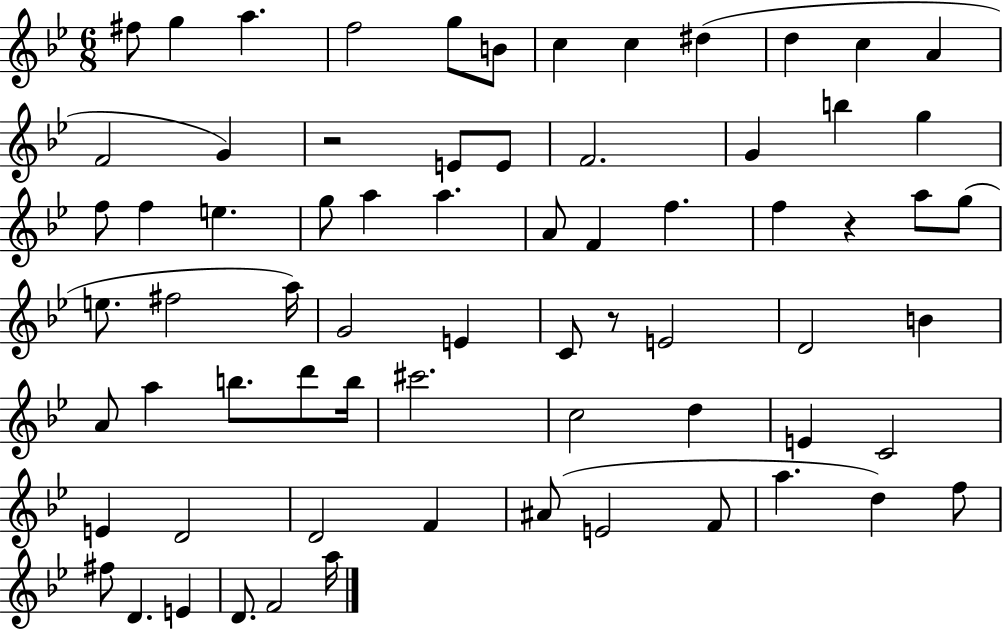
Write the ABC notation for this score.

X:1
T:
M:6/8
L:1/8
K:Bb
^f g2 a3 | f4 g =B | c2 c2 (^d2 | d2 c2 A2 |
F4 G2) | z4 =E =E | F6 | G2 =b2 g2 |
f f2 =e3 | g a2 a3 | A F2 f3 | f2 z2 a (g |
=e3/2 ^f4 a/2) | G4 =E2 | C z =E4 | D4 =B2 |
A a2 =b3/2 d' =b/2 | ^c'6 | c4 d2 | =E2 C4 |
=E2 D4 | D4 F2 | (^A =E4 F | a3 d2) f |
^f D3 =E2 | D3/2 F4 a/2 |]